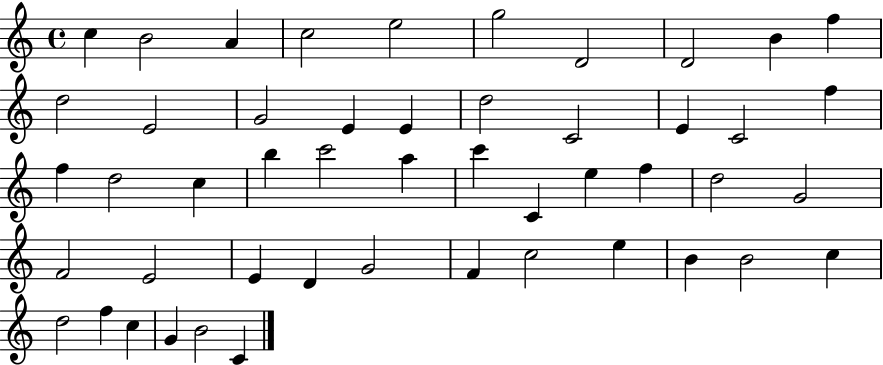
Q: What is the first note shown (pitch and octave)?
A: C5